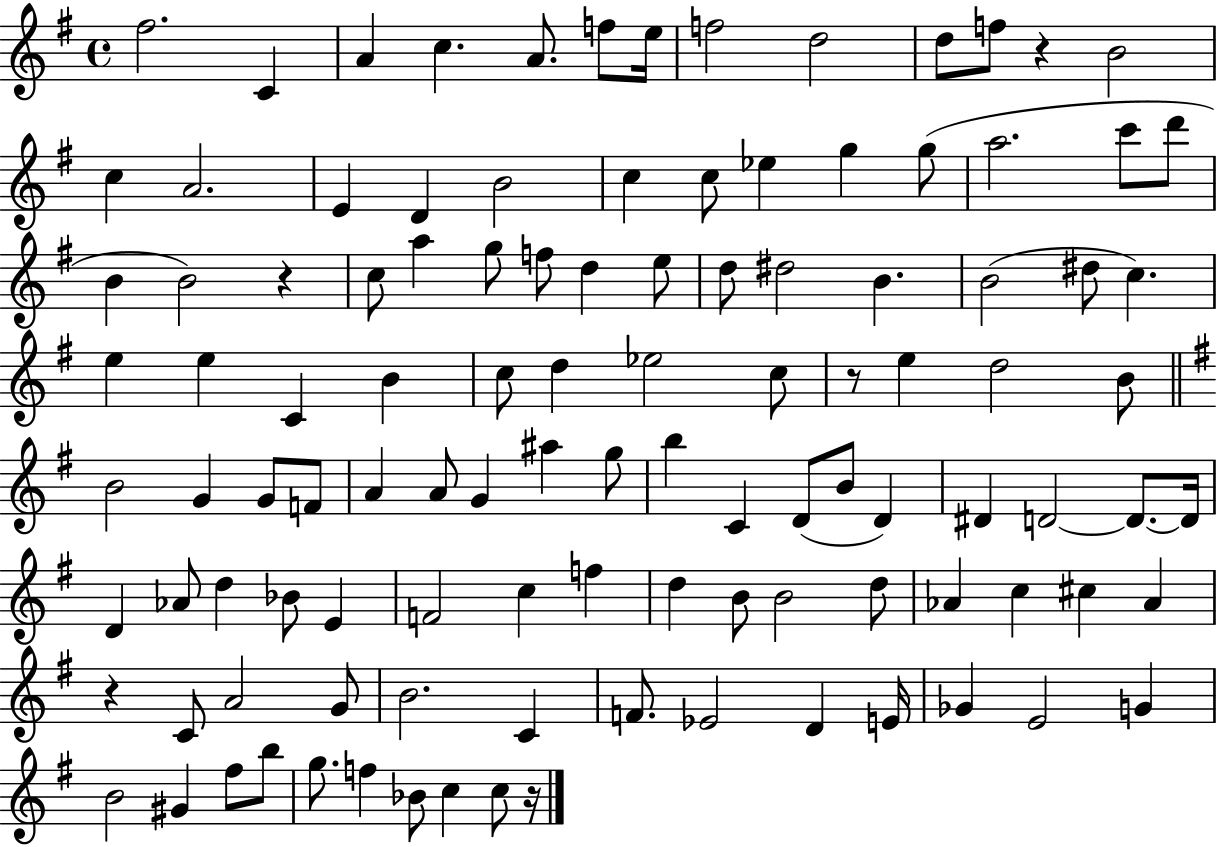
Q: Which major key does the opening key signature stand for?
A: G major